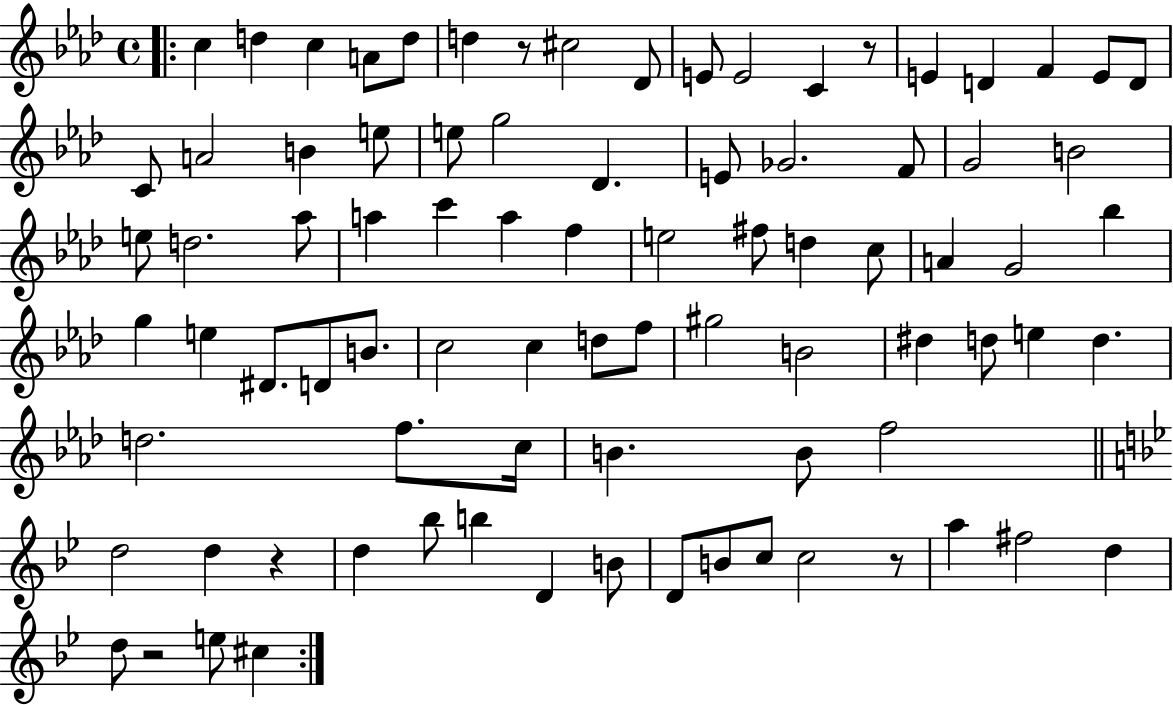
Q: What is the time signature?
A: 4/4